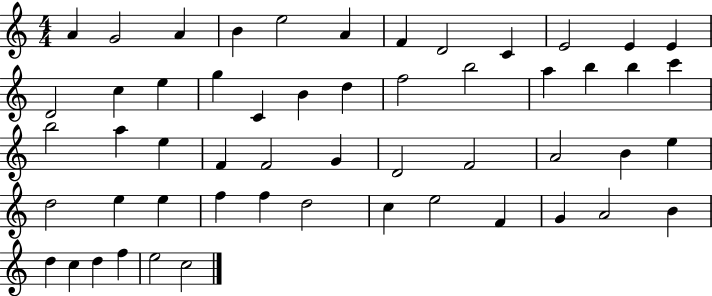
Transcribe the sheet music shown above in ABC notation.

X:1
T:
M:4/4
L:1/8
K:C
A2 G4 A2 | B2 e4 A2 | F2 D4 C2 | E4 E2 E2 |
D4 c2 e2 | g2 C2 B2 d2 | f4 b4 | a2 b2 b2 c'2 |
b4 a2 e2 | F2 F4 G2 | D4 F4 | A4 B2 e2 |
d4 e2 e2 | f2 f2 d4 | c2 e4 F2 | G2 A4 B2 |
d2 c2 d2 f2 | e4 c4 |]